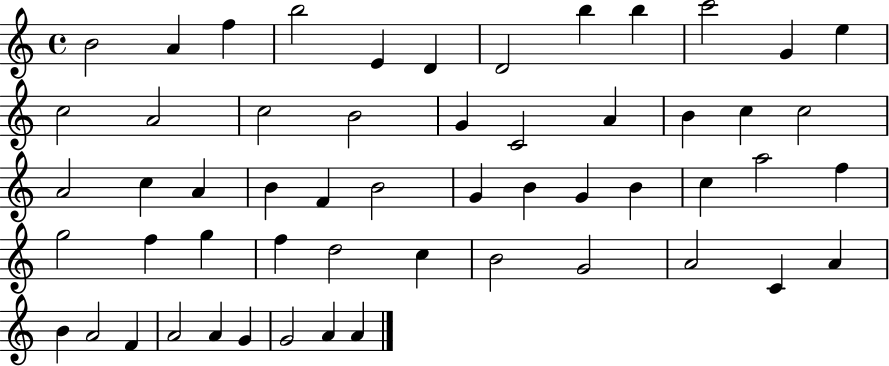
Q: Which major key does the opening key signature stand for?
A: C major